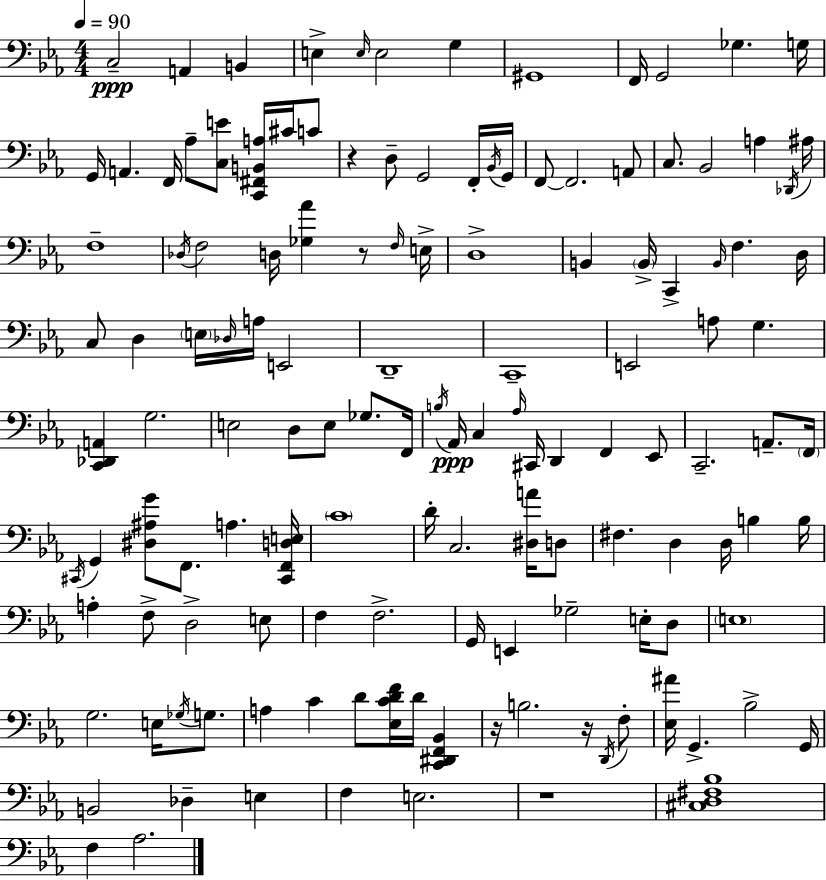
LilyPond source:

{
  \clef bass
  \numericTimeSignature
  \time 4/4
  \key ees \major
  \tempo 4 = 90
  c2--\ppp a,4 b,4 | e4-> \grace { e16 } e2 g4 | gis,1 | f,16 g,2 ges4. g16 | \break g,16 a,4. f,16 aes8-- <c e'>8 <c, fis, b, a>16 cis'16 c'8 | r4 d8-- g,2 f,16-. \acciaccatura { bes,16 } g,16 | f,8~ f,2. a,8 | c8. bes,2 a4 \acciaccatura { des,16 } ais16 | \break f1-- | \acciaccatura { des16 } f2 d16 <ges aes'>4 r8 \grace { f16 } e16-> | d1-> | b,4 \parenthesize b,16-> c,4-> \grace { b,16 } f4. d16 | \break c8 d4 \parenthesize e16 \grace { des16 } a16 e,2 | d,1-- | c,1-- | e,2 a8 g4. | \break <c, des, a,>4 g2. | e2 d8 e8 ges8. f,16 | \acciaccatura { b16 }\ppp aes,16 c4 \grace { aes16 } cis,16 d,4 f,4 ees,8 | c,2.-- a,8.-- \parenthesize f,16 | \break \acciaccatura { cis,16 } g,4 <dis ais g'>8 f,8. a4. <cis, f, d e>16 | \parenthesize c'1 | d'16-. c2. <dis a'>16 d8 | fis4. d4 d16 b4 b16 | \break a4-. f8-> d2-> e8 | f4 f2.-> | g,16 e,4 ges2-- e16-. d8 | \parenthesize e1 | \break g2. e16 \acciaccatura { ges16 } g8. | a4 c'4 d'8 <ees c' d' f'>16 d'16 <c, dis, f, bes,>4 | r16 b2. r16 \acciaccatura { d,16 } f8-. | <ees ais'>16 g,4.-> bes2-> g,16 | \break b,2 des4-- e4 | f4 e2. | r1 | <cis d fis bes>1 | \break f4 aes2. | \bar "|."
}